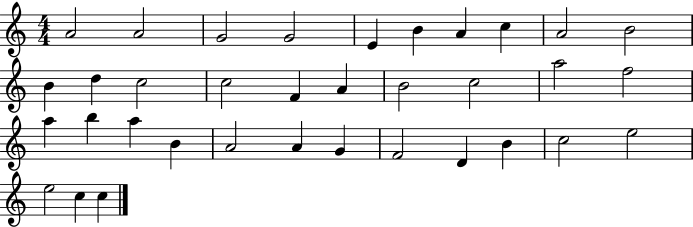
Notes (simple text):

A4/h A4/h G4/h G4/h E4/q B4/q A4/q C5/q A4/h B4/h B4/q D5/q C5/h C5/h F4/q A4/q B4/h C5/h A5/h F5/h A5/q B5/q A5/q B4/q A4/h A4/q G4/q F4/h D4/q B4/q C5/h E5/h E5/h C5/q C5/q